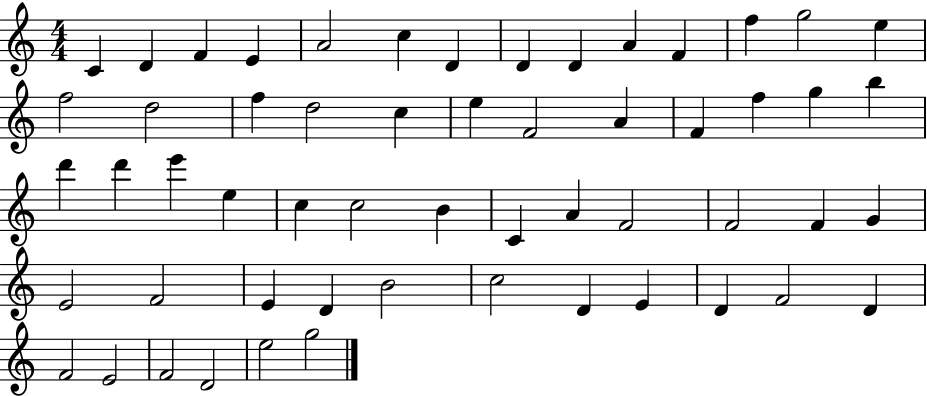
{
  \clef treble
  \numericTimeSignature
  \time 4/4
  \key c \major
  c'4 d'4 f'4 e'4 | a'2 c''4 d'4 | d'4 d'4 a'4 f'4 | f''4 g''2 e''4 | \break f''2 d''2 | f''4 d''2 c''4 | e''4 f'2 a'4 | f'4 f''4 g''4 b''4 | \break d'''4 d'''4 e'''4 e''4 | c''4 c''2 b'4 | c'4 a'4 f'2 | f'2 f'4 g'4 | \break e'2 f'2 | e'4 d'4 b'2 | c''2 d'4 e'4 | d'4 f'2 d'4 | \break f'2 e'2 | f'2 d'2 | e''2 g''2 | \bar "|."
}